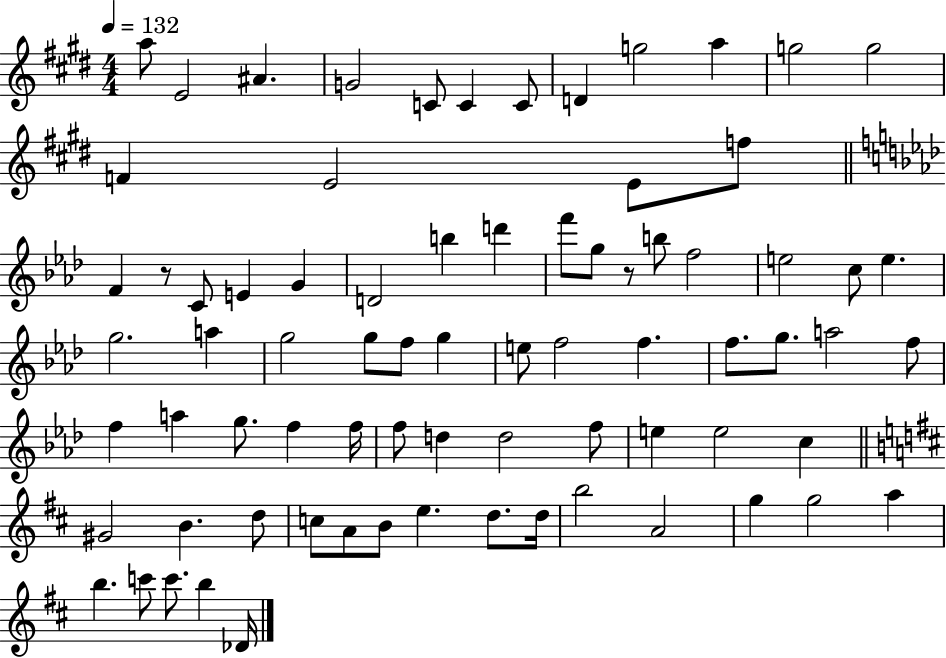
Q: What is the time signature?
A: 4/4